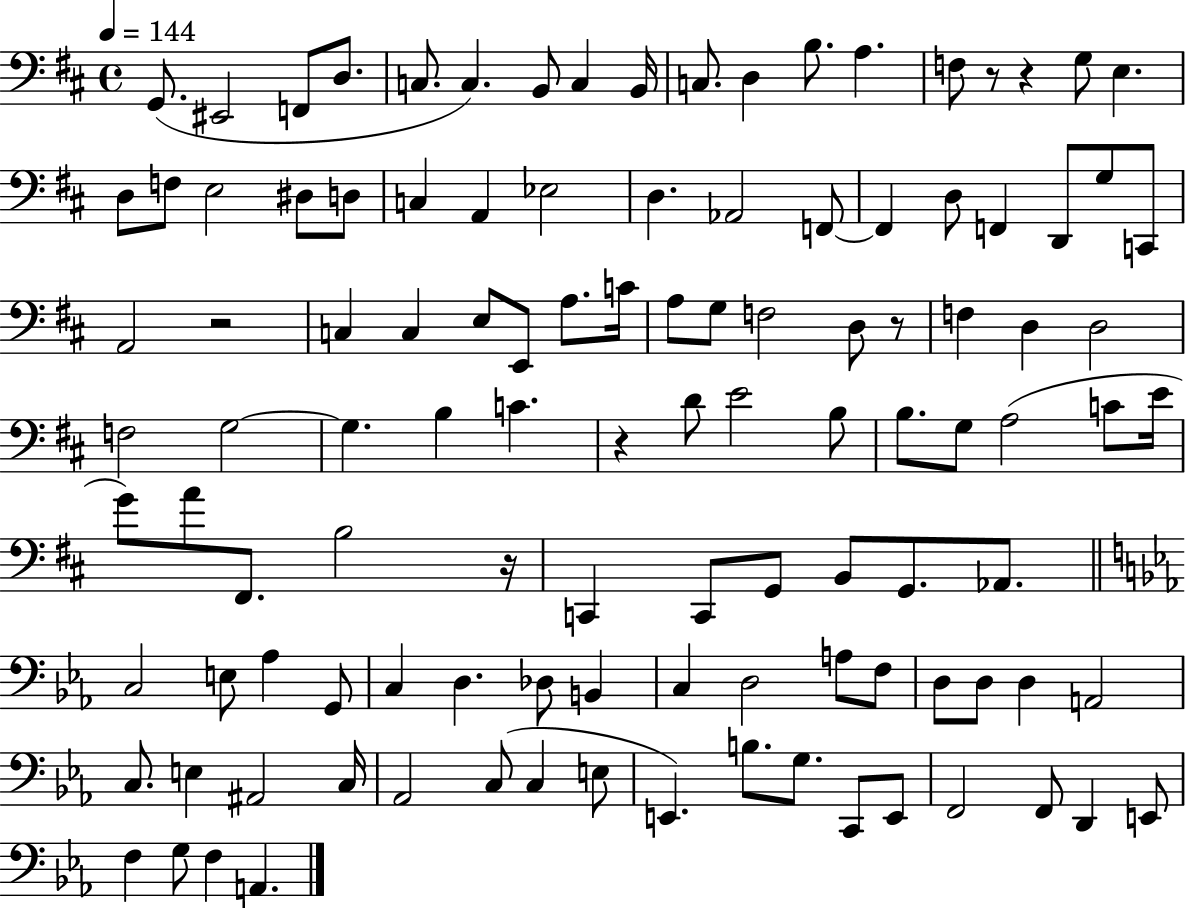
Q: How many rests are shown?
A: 6